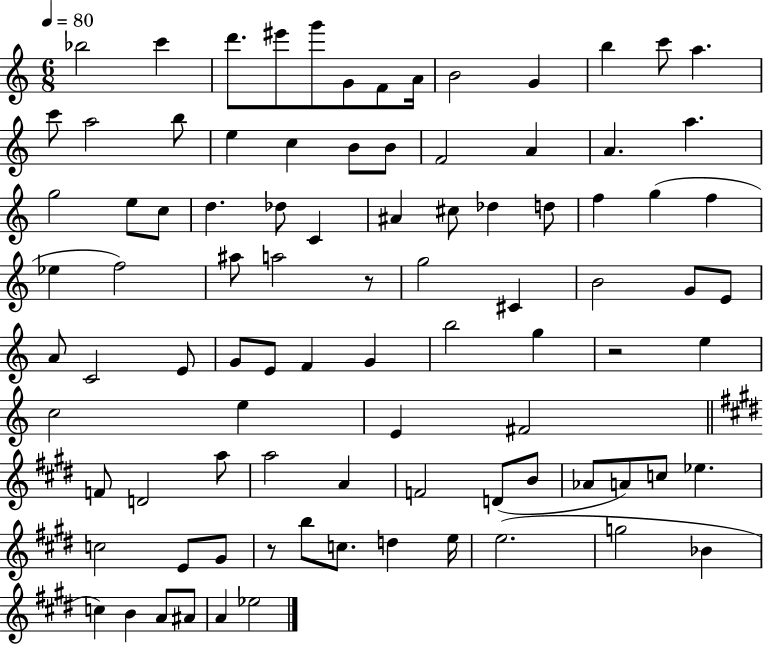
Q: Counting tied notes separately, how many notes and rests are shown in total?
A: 91